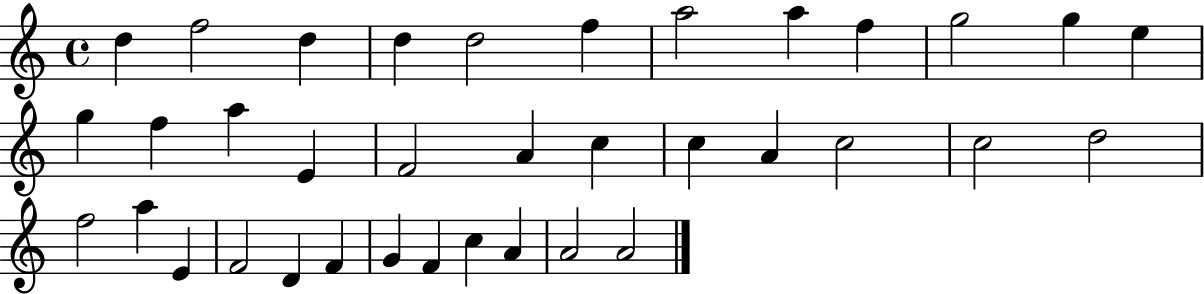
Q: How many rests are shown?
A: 0